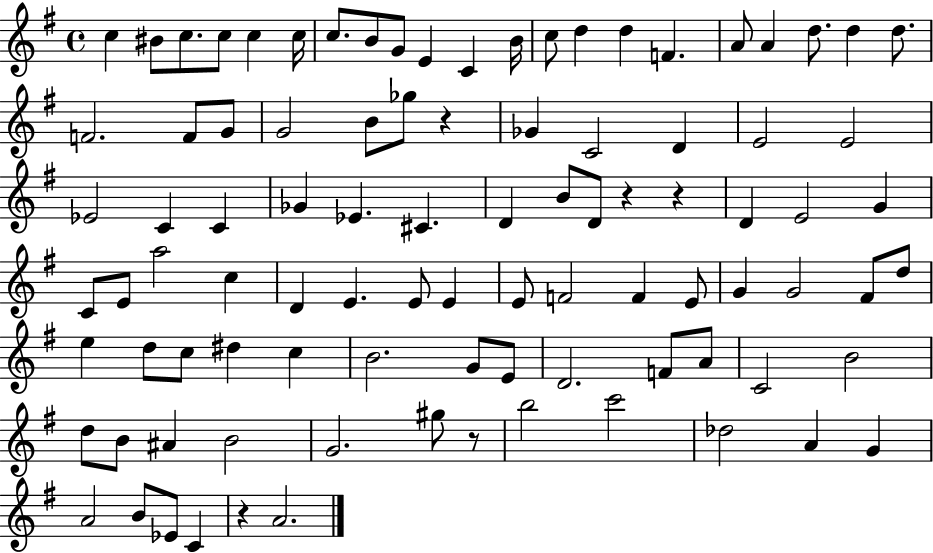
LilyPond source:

{
  \clef treble
  \time 4/4
  \defaultTimeSignature
  \key g \major
  c''4 bis'8 c''8. c''8 c''4 c''16 | c''8. b'8 g'8 e'4 c'4 b'16 | c''8 d''4 d''4 f'4. | a'8 a'4 d''8. d''4 d''8. | \break f'2. f'8 g'8 | g'2 b'8 ges''8 r4 | ges'4 c'2 d'4 | e'2 e'2 | \break ees'2 c'4 c'4 | ges'4 ees'4. cis'4. | d'4 b'8 d'8 r4 r4 | d'4 e'2 g'4 | \break c'8 e'8 a''2 c''4 | d'4 e'4. e'8 e'4 | e'8 f'2 f'4 e'8 | g'4 g'2 fis'8 d''8 | \break e''4 d''8 c''8 dis''4 c''4 | b'2. g'8 e'8 | d'2. f'8 a'8 | c'2 b'2 | \break d''8 b'8 ais'4 b'2 | g'2. gis''8 r8 | b''2 c'''2 | des''2 a'4 g'4 | \break a'2 b'8 ees'8 c'4 | r4 a'2. | \bar "|."
}